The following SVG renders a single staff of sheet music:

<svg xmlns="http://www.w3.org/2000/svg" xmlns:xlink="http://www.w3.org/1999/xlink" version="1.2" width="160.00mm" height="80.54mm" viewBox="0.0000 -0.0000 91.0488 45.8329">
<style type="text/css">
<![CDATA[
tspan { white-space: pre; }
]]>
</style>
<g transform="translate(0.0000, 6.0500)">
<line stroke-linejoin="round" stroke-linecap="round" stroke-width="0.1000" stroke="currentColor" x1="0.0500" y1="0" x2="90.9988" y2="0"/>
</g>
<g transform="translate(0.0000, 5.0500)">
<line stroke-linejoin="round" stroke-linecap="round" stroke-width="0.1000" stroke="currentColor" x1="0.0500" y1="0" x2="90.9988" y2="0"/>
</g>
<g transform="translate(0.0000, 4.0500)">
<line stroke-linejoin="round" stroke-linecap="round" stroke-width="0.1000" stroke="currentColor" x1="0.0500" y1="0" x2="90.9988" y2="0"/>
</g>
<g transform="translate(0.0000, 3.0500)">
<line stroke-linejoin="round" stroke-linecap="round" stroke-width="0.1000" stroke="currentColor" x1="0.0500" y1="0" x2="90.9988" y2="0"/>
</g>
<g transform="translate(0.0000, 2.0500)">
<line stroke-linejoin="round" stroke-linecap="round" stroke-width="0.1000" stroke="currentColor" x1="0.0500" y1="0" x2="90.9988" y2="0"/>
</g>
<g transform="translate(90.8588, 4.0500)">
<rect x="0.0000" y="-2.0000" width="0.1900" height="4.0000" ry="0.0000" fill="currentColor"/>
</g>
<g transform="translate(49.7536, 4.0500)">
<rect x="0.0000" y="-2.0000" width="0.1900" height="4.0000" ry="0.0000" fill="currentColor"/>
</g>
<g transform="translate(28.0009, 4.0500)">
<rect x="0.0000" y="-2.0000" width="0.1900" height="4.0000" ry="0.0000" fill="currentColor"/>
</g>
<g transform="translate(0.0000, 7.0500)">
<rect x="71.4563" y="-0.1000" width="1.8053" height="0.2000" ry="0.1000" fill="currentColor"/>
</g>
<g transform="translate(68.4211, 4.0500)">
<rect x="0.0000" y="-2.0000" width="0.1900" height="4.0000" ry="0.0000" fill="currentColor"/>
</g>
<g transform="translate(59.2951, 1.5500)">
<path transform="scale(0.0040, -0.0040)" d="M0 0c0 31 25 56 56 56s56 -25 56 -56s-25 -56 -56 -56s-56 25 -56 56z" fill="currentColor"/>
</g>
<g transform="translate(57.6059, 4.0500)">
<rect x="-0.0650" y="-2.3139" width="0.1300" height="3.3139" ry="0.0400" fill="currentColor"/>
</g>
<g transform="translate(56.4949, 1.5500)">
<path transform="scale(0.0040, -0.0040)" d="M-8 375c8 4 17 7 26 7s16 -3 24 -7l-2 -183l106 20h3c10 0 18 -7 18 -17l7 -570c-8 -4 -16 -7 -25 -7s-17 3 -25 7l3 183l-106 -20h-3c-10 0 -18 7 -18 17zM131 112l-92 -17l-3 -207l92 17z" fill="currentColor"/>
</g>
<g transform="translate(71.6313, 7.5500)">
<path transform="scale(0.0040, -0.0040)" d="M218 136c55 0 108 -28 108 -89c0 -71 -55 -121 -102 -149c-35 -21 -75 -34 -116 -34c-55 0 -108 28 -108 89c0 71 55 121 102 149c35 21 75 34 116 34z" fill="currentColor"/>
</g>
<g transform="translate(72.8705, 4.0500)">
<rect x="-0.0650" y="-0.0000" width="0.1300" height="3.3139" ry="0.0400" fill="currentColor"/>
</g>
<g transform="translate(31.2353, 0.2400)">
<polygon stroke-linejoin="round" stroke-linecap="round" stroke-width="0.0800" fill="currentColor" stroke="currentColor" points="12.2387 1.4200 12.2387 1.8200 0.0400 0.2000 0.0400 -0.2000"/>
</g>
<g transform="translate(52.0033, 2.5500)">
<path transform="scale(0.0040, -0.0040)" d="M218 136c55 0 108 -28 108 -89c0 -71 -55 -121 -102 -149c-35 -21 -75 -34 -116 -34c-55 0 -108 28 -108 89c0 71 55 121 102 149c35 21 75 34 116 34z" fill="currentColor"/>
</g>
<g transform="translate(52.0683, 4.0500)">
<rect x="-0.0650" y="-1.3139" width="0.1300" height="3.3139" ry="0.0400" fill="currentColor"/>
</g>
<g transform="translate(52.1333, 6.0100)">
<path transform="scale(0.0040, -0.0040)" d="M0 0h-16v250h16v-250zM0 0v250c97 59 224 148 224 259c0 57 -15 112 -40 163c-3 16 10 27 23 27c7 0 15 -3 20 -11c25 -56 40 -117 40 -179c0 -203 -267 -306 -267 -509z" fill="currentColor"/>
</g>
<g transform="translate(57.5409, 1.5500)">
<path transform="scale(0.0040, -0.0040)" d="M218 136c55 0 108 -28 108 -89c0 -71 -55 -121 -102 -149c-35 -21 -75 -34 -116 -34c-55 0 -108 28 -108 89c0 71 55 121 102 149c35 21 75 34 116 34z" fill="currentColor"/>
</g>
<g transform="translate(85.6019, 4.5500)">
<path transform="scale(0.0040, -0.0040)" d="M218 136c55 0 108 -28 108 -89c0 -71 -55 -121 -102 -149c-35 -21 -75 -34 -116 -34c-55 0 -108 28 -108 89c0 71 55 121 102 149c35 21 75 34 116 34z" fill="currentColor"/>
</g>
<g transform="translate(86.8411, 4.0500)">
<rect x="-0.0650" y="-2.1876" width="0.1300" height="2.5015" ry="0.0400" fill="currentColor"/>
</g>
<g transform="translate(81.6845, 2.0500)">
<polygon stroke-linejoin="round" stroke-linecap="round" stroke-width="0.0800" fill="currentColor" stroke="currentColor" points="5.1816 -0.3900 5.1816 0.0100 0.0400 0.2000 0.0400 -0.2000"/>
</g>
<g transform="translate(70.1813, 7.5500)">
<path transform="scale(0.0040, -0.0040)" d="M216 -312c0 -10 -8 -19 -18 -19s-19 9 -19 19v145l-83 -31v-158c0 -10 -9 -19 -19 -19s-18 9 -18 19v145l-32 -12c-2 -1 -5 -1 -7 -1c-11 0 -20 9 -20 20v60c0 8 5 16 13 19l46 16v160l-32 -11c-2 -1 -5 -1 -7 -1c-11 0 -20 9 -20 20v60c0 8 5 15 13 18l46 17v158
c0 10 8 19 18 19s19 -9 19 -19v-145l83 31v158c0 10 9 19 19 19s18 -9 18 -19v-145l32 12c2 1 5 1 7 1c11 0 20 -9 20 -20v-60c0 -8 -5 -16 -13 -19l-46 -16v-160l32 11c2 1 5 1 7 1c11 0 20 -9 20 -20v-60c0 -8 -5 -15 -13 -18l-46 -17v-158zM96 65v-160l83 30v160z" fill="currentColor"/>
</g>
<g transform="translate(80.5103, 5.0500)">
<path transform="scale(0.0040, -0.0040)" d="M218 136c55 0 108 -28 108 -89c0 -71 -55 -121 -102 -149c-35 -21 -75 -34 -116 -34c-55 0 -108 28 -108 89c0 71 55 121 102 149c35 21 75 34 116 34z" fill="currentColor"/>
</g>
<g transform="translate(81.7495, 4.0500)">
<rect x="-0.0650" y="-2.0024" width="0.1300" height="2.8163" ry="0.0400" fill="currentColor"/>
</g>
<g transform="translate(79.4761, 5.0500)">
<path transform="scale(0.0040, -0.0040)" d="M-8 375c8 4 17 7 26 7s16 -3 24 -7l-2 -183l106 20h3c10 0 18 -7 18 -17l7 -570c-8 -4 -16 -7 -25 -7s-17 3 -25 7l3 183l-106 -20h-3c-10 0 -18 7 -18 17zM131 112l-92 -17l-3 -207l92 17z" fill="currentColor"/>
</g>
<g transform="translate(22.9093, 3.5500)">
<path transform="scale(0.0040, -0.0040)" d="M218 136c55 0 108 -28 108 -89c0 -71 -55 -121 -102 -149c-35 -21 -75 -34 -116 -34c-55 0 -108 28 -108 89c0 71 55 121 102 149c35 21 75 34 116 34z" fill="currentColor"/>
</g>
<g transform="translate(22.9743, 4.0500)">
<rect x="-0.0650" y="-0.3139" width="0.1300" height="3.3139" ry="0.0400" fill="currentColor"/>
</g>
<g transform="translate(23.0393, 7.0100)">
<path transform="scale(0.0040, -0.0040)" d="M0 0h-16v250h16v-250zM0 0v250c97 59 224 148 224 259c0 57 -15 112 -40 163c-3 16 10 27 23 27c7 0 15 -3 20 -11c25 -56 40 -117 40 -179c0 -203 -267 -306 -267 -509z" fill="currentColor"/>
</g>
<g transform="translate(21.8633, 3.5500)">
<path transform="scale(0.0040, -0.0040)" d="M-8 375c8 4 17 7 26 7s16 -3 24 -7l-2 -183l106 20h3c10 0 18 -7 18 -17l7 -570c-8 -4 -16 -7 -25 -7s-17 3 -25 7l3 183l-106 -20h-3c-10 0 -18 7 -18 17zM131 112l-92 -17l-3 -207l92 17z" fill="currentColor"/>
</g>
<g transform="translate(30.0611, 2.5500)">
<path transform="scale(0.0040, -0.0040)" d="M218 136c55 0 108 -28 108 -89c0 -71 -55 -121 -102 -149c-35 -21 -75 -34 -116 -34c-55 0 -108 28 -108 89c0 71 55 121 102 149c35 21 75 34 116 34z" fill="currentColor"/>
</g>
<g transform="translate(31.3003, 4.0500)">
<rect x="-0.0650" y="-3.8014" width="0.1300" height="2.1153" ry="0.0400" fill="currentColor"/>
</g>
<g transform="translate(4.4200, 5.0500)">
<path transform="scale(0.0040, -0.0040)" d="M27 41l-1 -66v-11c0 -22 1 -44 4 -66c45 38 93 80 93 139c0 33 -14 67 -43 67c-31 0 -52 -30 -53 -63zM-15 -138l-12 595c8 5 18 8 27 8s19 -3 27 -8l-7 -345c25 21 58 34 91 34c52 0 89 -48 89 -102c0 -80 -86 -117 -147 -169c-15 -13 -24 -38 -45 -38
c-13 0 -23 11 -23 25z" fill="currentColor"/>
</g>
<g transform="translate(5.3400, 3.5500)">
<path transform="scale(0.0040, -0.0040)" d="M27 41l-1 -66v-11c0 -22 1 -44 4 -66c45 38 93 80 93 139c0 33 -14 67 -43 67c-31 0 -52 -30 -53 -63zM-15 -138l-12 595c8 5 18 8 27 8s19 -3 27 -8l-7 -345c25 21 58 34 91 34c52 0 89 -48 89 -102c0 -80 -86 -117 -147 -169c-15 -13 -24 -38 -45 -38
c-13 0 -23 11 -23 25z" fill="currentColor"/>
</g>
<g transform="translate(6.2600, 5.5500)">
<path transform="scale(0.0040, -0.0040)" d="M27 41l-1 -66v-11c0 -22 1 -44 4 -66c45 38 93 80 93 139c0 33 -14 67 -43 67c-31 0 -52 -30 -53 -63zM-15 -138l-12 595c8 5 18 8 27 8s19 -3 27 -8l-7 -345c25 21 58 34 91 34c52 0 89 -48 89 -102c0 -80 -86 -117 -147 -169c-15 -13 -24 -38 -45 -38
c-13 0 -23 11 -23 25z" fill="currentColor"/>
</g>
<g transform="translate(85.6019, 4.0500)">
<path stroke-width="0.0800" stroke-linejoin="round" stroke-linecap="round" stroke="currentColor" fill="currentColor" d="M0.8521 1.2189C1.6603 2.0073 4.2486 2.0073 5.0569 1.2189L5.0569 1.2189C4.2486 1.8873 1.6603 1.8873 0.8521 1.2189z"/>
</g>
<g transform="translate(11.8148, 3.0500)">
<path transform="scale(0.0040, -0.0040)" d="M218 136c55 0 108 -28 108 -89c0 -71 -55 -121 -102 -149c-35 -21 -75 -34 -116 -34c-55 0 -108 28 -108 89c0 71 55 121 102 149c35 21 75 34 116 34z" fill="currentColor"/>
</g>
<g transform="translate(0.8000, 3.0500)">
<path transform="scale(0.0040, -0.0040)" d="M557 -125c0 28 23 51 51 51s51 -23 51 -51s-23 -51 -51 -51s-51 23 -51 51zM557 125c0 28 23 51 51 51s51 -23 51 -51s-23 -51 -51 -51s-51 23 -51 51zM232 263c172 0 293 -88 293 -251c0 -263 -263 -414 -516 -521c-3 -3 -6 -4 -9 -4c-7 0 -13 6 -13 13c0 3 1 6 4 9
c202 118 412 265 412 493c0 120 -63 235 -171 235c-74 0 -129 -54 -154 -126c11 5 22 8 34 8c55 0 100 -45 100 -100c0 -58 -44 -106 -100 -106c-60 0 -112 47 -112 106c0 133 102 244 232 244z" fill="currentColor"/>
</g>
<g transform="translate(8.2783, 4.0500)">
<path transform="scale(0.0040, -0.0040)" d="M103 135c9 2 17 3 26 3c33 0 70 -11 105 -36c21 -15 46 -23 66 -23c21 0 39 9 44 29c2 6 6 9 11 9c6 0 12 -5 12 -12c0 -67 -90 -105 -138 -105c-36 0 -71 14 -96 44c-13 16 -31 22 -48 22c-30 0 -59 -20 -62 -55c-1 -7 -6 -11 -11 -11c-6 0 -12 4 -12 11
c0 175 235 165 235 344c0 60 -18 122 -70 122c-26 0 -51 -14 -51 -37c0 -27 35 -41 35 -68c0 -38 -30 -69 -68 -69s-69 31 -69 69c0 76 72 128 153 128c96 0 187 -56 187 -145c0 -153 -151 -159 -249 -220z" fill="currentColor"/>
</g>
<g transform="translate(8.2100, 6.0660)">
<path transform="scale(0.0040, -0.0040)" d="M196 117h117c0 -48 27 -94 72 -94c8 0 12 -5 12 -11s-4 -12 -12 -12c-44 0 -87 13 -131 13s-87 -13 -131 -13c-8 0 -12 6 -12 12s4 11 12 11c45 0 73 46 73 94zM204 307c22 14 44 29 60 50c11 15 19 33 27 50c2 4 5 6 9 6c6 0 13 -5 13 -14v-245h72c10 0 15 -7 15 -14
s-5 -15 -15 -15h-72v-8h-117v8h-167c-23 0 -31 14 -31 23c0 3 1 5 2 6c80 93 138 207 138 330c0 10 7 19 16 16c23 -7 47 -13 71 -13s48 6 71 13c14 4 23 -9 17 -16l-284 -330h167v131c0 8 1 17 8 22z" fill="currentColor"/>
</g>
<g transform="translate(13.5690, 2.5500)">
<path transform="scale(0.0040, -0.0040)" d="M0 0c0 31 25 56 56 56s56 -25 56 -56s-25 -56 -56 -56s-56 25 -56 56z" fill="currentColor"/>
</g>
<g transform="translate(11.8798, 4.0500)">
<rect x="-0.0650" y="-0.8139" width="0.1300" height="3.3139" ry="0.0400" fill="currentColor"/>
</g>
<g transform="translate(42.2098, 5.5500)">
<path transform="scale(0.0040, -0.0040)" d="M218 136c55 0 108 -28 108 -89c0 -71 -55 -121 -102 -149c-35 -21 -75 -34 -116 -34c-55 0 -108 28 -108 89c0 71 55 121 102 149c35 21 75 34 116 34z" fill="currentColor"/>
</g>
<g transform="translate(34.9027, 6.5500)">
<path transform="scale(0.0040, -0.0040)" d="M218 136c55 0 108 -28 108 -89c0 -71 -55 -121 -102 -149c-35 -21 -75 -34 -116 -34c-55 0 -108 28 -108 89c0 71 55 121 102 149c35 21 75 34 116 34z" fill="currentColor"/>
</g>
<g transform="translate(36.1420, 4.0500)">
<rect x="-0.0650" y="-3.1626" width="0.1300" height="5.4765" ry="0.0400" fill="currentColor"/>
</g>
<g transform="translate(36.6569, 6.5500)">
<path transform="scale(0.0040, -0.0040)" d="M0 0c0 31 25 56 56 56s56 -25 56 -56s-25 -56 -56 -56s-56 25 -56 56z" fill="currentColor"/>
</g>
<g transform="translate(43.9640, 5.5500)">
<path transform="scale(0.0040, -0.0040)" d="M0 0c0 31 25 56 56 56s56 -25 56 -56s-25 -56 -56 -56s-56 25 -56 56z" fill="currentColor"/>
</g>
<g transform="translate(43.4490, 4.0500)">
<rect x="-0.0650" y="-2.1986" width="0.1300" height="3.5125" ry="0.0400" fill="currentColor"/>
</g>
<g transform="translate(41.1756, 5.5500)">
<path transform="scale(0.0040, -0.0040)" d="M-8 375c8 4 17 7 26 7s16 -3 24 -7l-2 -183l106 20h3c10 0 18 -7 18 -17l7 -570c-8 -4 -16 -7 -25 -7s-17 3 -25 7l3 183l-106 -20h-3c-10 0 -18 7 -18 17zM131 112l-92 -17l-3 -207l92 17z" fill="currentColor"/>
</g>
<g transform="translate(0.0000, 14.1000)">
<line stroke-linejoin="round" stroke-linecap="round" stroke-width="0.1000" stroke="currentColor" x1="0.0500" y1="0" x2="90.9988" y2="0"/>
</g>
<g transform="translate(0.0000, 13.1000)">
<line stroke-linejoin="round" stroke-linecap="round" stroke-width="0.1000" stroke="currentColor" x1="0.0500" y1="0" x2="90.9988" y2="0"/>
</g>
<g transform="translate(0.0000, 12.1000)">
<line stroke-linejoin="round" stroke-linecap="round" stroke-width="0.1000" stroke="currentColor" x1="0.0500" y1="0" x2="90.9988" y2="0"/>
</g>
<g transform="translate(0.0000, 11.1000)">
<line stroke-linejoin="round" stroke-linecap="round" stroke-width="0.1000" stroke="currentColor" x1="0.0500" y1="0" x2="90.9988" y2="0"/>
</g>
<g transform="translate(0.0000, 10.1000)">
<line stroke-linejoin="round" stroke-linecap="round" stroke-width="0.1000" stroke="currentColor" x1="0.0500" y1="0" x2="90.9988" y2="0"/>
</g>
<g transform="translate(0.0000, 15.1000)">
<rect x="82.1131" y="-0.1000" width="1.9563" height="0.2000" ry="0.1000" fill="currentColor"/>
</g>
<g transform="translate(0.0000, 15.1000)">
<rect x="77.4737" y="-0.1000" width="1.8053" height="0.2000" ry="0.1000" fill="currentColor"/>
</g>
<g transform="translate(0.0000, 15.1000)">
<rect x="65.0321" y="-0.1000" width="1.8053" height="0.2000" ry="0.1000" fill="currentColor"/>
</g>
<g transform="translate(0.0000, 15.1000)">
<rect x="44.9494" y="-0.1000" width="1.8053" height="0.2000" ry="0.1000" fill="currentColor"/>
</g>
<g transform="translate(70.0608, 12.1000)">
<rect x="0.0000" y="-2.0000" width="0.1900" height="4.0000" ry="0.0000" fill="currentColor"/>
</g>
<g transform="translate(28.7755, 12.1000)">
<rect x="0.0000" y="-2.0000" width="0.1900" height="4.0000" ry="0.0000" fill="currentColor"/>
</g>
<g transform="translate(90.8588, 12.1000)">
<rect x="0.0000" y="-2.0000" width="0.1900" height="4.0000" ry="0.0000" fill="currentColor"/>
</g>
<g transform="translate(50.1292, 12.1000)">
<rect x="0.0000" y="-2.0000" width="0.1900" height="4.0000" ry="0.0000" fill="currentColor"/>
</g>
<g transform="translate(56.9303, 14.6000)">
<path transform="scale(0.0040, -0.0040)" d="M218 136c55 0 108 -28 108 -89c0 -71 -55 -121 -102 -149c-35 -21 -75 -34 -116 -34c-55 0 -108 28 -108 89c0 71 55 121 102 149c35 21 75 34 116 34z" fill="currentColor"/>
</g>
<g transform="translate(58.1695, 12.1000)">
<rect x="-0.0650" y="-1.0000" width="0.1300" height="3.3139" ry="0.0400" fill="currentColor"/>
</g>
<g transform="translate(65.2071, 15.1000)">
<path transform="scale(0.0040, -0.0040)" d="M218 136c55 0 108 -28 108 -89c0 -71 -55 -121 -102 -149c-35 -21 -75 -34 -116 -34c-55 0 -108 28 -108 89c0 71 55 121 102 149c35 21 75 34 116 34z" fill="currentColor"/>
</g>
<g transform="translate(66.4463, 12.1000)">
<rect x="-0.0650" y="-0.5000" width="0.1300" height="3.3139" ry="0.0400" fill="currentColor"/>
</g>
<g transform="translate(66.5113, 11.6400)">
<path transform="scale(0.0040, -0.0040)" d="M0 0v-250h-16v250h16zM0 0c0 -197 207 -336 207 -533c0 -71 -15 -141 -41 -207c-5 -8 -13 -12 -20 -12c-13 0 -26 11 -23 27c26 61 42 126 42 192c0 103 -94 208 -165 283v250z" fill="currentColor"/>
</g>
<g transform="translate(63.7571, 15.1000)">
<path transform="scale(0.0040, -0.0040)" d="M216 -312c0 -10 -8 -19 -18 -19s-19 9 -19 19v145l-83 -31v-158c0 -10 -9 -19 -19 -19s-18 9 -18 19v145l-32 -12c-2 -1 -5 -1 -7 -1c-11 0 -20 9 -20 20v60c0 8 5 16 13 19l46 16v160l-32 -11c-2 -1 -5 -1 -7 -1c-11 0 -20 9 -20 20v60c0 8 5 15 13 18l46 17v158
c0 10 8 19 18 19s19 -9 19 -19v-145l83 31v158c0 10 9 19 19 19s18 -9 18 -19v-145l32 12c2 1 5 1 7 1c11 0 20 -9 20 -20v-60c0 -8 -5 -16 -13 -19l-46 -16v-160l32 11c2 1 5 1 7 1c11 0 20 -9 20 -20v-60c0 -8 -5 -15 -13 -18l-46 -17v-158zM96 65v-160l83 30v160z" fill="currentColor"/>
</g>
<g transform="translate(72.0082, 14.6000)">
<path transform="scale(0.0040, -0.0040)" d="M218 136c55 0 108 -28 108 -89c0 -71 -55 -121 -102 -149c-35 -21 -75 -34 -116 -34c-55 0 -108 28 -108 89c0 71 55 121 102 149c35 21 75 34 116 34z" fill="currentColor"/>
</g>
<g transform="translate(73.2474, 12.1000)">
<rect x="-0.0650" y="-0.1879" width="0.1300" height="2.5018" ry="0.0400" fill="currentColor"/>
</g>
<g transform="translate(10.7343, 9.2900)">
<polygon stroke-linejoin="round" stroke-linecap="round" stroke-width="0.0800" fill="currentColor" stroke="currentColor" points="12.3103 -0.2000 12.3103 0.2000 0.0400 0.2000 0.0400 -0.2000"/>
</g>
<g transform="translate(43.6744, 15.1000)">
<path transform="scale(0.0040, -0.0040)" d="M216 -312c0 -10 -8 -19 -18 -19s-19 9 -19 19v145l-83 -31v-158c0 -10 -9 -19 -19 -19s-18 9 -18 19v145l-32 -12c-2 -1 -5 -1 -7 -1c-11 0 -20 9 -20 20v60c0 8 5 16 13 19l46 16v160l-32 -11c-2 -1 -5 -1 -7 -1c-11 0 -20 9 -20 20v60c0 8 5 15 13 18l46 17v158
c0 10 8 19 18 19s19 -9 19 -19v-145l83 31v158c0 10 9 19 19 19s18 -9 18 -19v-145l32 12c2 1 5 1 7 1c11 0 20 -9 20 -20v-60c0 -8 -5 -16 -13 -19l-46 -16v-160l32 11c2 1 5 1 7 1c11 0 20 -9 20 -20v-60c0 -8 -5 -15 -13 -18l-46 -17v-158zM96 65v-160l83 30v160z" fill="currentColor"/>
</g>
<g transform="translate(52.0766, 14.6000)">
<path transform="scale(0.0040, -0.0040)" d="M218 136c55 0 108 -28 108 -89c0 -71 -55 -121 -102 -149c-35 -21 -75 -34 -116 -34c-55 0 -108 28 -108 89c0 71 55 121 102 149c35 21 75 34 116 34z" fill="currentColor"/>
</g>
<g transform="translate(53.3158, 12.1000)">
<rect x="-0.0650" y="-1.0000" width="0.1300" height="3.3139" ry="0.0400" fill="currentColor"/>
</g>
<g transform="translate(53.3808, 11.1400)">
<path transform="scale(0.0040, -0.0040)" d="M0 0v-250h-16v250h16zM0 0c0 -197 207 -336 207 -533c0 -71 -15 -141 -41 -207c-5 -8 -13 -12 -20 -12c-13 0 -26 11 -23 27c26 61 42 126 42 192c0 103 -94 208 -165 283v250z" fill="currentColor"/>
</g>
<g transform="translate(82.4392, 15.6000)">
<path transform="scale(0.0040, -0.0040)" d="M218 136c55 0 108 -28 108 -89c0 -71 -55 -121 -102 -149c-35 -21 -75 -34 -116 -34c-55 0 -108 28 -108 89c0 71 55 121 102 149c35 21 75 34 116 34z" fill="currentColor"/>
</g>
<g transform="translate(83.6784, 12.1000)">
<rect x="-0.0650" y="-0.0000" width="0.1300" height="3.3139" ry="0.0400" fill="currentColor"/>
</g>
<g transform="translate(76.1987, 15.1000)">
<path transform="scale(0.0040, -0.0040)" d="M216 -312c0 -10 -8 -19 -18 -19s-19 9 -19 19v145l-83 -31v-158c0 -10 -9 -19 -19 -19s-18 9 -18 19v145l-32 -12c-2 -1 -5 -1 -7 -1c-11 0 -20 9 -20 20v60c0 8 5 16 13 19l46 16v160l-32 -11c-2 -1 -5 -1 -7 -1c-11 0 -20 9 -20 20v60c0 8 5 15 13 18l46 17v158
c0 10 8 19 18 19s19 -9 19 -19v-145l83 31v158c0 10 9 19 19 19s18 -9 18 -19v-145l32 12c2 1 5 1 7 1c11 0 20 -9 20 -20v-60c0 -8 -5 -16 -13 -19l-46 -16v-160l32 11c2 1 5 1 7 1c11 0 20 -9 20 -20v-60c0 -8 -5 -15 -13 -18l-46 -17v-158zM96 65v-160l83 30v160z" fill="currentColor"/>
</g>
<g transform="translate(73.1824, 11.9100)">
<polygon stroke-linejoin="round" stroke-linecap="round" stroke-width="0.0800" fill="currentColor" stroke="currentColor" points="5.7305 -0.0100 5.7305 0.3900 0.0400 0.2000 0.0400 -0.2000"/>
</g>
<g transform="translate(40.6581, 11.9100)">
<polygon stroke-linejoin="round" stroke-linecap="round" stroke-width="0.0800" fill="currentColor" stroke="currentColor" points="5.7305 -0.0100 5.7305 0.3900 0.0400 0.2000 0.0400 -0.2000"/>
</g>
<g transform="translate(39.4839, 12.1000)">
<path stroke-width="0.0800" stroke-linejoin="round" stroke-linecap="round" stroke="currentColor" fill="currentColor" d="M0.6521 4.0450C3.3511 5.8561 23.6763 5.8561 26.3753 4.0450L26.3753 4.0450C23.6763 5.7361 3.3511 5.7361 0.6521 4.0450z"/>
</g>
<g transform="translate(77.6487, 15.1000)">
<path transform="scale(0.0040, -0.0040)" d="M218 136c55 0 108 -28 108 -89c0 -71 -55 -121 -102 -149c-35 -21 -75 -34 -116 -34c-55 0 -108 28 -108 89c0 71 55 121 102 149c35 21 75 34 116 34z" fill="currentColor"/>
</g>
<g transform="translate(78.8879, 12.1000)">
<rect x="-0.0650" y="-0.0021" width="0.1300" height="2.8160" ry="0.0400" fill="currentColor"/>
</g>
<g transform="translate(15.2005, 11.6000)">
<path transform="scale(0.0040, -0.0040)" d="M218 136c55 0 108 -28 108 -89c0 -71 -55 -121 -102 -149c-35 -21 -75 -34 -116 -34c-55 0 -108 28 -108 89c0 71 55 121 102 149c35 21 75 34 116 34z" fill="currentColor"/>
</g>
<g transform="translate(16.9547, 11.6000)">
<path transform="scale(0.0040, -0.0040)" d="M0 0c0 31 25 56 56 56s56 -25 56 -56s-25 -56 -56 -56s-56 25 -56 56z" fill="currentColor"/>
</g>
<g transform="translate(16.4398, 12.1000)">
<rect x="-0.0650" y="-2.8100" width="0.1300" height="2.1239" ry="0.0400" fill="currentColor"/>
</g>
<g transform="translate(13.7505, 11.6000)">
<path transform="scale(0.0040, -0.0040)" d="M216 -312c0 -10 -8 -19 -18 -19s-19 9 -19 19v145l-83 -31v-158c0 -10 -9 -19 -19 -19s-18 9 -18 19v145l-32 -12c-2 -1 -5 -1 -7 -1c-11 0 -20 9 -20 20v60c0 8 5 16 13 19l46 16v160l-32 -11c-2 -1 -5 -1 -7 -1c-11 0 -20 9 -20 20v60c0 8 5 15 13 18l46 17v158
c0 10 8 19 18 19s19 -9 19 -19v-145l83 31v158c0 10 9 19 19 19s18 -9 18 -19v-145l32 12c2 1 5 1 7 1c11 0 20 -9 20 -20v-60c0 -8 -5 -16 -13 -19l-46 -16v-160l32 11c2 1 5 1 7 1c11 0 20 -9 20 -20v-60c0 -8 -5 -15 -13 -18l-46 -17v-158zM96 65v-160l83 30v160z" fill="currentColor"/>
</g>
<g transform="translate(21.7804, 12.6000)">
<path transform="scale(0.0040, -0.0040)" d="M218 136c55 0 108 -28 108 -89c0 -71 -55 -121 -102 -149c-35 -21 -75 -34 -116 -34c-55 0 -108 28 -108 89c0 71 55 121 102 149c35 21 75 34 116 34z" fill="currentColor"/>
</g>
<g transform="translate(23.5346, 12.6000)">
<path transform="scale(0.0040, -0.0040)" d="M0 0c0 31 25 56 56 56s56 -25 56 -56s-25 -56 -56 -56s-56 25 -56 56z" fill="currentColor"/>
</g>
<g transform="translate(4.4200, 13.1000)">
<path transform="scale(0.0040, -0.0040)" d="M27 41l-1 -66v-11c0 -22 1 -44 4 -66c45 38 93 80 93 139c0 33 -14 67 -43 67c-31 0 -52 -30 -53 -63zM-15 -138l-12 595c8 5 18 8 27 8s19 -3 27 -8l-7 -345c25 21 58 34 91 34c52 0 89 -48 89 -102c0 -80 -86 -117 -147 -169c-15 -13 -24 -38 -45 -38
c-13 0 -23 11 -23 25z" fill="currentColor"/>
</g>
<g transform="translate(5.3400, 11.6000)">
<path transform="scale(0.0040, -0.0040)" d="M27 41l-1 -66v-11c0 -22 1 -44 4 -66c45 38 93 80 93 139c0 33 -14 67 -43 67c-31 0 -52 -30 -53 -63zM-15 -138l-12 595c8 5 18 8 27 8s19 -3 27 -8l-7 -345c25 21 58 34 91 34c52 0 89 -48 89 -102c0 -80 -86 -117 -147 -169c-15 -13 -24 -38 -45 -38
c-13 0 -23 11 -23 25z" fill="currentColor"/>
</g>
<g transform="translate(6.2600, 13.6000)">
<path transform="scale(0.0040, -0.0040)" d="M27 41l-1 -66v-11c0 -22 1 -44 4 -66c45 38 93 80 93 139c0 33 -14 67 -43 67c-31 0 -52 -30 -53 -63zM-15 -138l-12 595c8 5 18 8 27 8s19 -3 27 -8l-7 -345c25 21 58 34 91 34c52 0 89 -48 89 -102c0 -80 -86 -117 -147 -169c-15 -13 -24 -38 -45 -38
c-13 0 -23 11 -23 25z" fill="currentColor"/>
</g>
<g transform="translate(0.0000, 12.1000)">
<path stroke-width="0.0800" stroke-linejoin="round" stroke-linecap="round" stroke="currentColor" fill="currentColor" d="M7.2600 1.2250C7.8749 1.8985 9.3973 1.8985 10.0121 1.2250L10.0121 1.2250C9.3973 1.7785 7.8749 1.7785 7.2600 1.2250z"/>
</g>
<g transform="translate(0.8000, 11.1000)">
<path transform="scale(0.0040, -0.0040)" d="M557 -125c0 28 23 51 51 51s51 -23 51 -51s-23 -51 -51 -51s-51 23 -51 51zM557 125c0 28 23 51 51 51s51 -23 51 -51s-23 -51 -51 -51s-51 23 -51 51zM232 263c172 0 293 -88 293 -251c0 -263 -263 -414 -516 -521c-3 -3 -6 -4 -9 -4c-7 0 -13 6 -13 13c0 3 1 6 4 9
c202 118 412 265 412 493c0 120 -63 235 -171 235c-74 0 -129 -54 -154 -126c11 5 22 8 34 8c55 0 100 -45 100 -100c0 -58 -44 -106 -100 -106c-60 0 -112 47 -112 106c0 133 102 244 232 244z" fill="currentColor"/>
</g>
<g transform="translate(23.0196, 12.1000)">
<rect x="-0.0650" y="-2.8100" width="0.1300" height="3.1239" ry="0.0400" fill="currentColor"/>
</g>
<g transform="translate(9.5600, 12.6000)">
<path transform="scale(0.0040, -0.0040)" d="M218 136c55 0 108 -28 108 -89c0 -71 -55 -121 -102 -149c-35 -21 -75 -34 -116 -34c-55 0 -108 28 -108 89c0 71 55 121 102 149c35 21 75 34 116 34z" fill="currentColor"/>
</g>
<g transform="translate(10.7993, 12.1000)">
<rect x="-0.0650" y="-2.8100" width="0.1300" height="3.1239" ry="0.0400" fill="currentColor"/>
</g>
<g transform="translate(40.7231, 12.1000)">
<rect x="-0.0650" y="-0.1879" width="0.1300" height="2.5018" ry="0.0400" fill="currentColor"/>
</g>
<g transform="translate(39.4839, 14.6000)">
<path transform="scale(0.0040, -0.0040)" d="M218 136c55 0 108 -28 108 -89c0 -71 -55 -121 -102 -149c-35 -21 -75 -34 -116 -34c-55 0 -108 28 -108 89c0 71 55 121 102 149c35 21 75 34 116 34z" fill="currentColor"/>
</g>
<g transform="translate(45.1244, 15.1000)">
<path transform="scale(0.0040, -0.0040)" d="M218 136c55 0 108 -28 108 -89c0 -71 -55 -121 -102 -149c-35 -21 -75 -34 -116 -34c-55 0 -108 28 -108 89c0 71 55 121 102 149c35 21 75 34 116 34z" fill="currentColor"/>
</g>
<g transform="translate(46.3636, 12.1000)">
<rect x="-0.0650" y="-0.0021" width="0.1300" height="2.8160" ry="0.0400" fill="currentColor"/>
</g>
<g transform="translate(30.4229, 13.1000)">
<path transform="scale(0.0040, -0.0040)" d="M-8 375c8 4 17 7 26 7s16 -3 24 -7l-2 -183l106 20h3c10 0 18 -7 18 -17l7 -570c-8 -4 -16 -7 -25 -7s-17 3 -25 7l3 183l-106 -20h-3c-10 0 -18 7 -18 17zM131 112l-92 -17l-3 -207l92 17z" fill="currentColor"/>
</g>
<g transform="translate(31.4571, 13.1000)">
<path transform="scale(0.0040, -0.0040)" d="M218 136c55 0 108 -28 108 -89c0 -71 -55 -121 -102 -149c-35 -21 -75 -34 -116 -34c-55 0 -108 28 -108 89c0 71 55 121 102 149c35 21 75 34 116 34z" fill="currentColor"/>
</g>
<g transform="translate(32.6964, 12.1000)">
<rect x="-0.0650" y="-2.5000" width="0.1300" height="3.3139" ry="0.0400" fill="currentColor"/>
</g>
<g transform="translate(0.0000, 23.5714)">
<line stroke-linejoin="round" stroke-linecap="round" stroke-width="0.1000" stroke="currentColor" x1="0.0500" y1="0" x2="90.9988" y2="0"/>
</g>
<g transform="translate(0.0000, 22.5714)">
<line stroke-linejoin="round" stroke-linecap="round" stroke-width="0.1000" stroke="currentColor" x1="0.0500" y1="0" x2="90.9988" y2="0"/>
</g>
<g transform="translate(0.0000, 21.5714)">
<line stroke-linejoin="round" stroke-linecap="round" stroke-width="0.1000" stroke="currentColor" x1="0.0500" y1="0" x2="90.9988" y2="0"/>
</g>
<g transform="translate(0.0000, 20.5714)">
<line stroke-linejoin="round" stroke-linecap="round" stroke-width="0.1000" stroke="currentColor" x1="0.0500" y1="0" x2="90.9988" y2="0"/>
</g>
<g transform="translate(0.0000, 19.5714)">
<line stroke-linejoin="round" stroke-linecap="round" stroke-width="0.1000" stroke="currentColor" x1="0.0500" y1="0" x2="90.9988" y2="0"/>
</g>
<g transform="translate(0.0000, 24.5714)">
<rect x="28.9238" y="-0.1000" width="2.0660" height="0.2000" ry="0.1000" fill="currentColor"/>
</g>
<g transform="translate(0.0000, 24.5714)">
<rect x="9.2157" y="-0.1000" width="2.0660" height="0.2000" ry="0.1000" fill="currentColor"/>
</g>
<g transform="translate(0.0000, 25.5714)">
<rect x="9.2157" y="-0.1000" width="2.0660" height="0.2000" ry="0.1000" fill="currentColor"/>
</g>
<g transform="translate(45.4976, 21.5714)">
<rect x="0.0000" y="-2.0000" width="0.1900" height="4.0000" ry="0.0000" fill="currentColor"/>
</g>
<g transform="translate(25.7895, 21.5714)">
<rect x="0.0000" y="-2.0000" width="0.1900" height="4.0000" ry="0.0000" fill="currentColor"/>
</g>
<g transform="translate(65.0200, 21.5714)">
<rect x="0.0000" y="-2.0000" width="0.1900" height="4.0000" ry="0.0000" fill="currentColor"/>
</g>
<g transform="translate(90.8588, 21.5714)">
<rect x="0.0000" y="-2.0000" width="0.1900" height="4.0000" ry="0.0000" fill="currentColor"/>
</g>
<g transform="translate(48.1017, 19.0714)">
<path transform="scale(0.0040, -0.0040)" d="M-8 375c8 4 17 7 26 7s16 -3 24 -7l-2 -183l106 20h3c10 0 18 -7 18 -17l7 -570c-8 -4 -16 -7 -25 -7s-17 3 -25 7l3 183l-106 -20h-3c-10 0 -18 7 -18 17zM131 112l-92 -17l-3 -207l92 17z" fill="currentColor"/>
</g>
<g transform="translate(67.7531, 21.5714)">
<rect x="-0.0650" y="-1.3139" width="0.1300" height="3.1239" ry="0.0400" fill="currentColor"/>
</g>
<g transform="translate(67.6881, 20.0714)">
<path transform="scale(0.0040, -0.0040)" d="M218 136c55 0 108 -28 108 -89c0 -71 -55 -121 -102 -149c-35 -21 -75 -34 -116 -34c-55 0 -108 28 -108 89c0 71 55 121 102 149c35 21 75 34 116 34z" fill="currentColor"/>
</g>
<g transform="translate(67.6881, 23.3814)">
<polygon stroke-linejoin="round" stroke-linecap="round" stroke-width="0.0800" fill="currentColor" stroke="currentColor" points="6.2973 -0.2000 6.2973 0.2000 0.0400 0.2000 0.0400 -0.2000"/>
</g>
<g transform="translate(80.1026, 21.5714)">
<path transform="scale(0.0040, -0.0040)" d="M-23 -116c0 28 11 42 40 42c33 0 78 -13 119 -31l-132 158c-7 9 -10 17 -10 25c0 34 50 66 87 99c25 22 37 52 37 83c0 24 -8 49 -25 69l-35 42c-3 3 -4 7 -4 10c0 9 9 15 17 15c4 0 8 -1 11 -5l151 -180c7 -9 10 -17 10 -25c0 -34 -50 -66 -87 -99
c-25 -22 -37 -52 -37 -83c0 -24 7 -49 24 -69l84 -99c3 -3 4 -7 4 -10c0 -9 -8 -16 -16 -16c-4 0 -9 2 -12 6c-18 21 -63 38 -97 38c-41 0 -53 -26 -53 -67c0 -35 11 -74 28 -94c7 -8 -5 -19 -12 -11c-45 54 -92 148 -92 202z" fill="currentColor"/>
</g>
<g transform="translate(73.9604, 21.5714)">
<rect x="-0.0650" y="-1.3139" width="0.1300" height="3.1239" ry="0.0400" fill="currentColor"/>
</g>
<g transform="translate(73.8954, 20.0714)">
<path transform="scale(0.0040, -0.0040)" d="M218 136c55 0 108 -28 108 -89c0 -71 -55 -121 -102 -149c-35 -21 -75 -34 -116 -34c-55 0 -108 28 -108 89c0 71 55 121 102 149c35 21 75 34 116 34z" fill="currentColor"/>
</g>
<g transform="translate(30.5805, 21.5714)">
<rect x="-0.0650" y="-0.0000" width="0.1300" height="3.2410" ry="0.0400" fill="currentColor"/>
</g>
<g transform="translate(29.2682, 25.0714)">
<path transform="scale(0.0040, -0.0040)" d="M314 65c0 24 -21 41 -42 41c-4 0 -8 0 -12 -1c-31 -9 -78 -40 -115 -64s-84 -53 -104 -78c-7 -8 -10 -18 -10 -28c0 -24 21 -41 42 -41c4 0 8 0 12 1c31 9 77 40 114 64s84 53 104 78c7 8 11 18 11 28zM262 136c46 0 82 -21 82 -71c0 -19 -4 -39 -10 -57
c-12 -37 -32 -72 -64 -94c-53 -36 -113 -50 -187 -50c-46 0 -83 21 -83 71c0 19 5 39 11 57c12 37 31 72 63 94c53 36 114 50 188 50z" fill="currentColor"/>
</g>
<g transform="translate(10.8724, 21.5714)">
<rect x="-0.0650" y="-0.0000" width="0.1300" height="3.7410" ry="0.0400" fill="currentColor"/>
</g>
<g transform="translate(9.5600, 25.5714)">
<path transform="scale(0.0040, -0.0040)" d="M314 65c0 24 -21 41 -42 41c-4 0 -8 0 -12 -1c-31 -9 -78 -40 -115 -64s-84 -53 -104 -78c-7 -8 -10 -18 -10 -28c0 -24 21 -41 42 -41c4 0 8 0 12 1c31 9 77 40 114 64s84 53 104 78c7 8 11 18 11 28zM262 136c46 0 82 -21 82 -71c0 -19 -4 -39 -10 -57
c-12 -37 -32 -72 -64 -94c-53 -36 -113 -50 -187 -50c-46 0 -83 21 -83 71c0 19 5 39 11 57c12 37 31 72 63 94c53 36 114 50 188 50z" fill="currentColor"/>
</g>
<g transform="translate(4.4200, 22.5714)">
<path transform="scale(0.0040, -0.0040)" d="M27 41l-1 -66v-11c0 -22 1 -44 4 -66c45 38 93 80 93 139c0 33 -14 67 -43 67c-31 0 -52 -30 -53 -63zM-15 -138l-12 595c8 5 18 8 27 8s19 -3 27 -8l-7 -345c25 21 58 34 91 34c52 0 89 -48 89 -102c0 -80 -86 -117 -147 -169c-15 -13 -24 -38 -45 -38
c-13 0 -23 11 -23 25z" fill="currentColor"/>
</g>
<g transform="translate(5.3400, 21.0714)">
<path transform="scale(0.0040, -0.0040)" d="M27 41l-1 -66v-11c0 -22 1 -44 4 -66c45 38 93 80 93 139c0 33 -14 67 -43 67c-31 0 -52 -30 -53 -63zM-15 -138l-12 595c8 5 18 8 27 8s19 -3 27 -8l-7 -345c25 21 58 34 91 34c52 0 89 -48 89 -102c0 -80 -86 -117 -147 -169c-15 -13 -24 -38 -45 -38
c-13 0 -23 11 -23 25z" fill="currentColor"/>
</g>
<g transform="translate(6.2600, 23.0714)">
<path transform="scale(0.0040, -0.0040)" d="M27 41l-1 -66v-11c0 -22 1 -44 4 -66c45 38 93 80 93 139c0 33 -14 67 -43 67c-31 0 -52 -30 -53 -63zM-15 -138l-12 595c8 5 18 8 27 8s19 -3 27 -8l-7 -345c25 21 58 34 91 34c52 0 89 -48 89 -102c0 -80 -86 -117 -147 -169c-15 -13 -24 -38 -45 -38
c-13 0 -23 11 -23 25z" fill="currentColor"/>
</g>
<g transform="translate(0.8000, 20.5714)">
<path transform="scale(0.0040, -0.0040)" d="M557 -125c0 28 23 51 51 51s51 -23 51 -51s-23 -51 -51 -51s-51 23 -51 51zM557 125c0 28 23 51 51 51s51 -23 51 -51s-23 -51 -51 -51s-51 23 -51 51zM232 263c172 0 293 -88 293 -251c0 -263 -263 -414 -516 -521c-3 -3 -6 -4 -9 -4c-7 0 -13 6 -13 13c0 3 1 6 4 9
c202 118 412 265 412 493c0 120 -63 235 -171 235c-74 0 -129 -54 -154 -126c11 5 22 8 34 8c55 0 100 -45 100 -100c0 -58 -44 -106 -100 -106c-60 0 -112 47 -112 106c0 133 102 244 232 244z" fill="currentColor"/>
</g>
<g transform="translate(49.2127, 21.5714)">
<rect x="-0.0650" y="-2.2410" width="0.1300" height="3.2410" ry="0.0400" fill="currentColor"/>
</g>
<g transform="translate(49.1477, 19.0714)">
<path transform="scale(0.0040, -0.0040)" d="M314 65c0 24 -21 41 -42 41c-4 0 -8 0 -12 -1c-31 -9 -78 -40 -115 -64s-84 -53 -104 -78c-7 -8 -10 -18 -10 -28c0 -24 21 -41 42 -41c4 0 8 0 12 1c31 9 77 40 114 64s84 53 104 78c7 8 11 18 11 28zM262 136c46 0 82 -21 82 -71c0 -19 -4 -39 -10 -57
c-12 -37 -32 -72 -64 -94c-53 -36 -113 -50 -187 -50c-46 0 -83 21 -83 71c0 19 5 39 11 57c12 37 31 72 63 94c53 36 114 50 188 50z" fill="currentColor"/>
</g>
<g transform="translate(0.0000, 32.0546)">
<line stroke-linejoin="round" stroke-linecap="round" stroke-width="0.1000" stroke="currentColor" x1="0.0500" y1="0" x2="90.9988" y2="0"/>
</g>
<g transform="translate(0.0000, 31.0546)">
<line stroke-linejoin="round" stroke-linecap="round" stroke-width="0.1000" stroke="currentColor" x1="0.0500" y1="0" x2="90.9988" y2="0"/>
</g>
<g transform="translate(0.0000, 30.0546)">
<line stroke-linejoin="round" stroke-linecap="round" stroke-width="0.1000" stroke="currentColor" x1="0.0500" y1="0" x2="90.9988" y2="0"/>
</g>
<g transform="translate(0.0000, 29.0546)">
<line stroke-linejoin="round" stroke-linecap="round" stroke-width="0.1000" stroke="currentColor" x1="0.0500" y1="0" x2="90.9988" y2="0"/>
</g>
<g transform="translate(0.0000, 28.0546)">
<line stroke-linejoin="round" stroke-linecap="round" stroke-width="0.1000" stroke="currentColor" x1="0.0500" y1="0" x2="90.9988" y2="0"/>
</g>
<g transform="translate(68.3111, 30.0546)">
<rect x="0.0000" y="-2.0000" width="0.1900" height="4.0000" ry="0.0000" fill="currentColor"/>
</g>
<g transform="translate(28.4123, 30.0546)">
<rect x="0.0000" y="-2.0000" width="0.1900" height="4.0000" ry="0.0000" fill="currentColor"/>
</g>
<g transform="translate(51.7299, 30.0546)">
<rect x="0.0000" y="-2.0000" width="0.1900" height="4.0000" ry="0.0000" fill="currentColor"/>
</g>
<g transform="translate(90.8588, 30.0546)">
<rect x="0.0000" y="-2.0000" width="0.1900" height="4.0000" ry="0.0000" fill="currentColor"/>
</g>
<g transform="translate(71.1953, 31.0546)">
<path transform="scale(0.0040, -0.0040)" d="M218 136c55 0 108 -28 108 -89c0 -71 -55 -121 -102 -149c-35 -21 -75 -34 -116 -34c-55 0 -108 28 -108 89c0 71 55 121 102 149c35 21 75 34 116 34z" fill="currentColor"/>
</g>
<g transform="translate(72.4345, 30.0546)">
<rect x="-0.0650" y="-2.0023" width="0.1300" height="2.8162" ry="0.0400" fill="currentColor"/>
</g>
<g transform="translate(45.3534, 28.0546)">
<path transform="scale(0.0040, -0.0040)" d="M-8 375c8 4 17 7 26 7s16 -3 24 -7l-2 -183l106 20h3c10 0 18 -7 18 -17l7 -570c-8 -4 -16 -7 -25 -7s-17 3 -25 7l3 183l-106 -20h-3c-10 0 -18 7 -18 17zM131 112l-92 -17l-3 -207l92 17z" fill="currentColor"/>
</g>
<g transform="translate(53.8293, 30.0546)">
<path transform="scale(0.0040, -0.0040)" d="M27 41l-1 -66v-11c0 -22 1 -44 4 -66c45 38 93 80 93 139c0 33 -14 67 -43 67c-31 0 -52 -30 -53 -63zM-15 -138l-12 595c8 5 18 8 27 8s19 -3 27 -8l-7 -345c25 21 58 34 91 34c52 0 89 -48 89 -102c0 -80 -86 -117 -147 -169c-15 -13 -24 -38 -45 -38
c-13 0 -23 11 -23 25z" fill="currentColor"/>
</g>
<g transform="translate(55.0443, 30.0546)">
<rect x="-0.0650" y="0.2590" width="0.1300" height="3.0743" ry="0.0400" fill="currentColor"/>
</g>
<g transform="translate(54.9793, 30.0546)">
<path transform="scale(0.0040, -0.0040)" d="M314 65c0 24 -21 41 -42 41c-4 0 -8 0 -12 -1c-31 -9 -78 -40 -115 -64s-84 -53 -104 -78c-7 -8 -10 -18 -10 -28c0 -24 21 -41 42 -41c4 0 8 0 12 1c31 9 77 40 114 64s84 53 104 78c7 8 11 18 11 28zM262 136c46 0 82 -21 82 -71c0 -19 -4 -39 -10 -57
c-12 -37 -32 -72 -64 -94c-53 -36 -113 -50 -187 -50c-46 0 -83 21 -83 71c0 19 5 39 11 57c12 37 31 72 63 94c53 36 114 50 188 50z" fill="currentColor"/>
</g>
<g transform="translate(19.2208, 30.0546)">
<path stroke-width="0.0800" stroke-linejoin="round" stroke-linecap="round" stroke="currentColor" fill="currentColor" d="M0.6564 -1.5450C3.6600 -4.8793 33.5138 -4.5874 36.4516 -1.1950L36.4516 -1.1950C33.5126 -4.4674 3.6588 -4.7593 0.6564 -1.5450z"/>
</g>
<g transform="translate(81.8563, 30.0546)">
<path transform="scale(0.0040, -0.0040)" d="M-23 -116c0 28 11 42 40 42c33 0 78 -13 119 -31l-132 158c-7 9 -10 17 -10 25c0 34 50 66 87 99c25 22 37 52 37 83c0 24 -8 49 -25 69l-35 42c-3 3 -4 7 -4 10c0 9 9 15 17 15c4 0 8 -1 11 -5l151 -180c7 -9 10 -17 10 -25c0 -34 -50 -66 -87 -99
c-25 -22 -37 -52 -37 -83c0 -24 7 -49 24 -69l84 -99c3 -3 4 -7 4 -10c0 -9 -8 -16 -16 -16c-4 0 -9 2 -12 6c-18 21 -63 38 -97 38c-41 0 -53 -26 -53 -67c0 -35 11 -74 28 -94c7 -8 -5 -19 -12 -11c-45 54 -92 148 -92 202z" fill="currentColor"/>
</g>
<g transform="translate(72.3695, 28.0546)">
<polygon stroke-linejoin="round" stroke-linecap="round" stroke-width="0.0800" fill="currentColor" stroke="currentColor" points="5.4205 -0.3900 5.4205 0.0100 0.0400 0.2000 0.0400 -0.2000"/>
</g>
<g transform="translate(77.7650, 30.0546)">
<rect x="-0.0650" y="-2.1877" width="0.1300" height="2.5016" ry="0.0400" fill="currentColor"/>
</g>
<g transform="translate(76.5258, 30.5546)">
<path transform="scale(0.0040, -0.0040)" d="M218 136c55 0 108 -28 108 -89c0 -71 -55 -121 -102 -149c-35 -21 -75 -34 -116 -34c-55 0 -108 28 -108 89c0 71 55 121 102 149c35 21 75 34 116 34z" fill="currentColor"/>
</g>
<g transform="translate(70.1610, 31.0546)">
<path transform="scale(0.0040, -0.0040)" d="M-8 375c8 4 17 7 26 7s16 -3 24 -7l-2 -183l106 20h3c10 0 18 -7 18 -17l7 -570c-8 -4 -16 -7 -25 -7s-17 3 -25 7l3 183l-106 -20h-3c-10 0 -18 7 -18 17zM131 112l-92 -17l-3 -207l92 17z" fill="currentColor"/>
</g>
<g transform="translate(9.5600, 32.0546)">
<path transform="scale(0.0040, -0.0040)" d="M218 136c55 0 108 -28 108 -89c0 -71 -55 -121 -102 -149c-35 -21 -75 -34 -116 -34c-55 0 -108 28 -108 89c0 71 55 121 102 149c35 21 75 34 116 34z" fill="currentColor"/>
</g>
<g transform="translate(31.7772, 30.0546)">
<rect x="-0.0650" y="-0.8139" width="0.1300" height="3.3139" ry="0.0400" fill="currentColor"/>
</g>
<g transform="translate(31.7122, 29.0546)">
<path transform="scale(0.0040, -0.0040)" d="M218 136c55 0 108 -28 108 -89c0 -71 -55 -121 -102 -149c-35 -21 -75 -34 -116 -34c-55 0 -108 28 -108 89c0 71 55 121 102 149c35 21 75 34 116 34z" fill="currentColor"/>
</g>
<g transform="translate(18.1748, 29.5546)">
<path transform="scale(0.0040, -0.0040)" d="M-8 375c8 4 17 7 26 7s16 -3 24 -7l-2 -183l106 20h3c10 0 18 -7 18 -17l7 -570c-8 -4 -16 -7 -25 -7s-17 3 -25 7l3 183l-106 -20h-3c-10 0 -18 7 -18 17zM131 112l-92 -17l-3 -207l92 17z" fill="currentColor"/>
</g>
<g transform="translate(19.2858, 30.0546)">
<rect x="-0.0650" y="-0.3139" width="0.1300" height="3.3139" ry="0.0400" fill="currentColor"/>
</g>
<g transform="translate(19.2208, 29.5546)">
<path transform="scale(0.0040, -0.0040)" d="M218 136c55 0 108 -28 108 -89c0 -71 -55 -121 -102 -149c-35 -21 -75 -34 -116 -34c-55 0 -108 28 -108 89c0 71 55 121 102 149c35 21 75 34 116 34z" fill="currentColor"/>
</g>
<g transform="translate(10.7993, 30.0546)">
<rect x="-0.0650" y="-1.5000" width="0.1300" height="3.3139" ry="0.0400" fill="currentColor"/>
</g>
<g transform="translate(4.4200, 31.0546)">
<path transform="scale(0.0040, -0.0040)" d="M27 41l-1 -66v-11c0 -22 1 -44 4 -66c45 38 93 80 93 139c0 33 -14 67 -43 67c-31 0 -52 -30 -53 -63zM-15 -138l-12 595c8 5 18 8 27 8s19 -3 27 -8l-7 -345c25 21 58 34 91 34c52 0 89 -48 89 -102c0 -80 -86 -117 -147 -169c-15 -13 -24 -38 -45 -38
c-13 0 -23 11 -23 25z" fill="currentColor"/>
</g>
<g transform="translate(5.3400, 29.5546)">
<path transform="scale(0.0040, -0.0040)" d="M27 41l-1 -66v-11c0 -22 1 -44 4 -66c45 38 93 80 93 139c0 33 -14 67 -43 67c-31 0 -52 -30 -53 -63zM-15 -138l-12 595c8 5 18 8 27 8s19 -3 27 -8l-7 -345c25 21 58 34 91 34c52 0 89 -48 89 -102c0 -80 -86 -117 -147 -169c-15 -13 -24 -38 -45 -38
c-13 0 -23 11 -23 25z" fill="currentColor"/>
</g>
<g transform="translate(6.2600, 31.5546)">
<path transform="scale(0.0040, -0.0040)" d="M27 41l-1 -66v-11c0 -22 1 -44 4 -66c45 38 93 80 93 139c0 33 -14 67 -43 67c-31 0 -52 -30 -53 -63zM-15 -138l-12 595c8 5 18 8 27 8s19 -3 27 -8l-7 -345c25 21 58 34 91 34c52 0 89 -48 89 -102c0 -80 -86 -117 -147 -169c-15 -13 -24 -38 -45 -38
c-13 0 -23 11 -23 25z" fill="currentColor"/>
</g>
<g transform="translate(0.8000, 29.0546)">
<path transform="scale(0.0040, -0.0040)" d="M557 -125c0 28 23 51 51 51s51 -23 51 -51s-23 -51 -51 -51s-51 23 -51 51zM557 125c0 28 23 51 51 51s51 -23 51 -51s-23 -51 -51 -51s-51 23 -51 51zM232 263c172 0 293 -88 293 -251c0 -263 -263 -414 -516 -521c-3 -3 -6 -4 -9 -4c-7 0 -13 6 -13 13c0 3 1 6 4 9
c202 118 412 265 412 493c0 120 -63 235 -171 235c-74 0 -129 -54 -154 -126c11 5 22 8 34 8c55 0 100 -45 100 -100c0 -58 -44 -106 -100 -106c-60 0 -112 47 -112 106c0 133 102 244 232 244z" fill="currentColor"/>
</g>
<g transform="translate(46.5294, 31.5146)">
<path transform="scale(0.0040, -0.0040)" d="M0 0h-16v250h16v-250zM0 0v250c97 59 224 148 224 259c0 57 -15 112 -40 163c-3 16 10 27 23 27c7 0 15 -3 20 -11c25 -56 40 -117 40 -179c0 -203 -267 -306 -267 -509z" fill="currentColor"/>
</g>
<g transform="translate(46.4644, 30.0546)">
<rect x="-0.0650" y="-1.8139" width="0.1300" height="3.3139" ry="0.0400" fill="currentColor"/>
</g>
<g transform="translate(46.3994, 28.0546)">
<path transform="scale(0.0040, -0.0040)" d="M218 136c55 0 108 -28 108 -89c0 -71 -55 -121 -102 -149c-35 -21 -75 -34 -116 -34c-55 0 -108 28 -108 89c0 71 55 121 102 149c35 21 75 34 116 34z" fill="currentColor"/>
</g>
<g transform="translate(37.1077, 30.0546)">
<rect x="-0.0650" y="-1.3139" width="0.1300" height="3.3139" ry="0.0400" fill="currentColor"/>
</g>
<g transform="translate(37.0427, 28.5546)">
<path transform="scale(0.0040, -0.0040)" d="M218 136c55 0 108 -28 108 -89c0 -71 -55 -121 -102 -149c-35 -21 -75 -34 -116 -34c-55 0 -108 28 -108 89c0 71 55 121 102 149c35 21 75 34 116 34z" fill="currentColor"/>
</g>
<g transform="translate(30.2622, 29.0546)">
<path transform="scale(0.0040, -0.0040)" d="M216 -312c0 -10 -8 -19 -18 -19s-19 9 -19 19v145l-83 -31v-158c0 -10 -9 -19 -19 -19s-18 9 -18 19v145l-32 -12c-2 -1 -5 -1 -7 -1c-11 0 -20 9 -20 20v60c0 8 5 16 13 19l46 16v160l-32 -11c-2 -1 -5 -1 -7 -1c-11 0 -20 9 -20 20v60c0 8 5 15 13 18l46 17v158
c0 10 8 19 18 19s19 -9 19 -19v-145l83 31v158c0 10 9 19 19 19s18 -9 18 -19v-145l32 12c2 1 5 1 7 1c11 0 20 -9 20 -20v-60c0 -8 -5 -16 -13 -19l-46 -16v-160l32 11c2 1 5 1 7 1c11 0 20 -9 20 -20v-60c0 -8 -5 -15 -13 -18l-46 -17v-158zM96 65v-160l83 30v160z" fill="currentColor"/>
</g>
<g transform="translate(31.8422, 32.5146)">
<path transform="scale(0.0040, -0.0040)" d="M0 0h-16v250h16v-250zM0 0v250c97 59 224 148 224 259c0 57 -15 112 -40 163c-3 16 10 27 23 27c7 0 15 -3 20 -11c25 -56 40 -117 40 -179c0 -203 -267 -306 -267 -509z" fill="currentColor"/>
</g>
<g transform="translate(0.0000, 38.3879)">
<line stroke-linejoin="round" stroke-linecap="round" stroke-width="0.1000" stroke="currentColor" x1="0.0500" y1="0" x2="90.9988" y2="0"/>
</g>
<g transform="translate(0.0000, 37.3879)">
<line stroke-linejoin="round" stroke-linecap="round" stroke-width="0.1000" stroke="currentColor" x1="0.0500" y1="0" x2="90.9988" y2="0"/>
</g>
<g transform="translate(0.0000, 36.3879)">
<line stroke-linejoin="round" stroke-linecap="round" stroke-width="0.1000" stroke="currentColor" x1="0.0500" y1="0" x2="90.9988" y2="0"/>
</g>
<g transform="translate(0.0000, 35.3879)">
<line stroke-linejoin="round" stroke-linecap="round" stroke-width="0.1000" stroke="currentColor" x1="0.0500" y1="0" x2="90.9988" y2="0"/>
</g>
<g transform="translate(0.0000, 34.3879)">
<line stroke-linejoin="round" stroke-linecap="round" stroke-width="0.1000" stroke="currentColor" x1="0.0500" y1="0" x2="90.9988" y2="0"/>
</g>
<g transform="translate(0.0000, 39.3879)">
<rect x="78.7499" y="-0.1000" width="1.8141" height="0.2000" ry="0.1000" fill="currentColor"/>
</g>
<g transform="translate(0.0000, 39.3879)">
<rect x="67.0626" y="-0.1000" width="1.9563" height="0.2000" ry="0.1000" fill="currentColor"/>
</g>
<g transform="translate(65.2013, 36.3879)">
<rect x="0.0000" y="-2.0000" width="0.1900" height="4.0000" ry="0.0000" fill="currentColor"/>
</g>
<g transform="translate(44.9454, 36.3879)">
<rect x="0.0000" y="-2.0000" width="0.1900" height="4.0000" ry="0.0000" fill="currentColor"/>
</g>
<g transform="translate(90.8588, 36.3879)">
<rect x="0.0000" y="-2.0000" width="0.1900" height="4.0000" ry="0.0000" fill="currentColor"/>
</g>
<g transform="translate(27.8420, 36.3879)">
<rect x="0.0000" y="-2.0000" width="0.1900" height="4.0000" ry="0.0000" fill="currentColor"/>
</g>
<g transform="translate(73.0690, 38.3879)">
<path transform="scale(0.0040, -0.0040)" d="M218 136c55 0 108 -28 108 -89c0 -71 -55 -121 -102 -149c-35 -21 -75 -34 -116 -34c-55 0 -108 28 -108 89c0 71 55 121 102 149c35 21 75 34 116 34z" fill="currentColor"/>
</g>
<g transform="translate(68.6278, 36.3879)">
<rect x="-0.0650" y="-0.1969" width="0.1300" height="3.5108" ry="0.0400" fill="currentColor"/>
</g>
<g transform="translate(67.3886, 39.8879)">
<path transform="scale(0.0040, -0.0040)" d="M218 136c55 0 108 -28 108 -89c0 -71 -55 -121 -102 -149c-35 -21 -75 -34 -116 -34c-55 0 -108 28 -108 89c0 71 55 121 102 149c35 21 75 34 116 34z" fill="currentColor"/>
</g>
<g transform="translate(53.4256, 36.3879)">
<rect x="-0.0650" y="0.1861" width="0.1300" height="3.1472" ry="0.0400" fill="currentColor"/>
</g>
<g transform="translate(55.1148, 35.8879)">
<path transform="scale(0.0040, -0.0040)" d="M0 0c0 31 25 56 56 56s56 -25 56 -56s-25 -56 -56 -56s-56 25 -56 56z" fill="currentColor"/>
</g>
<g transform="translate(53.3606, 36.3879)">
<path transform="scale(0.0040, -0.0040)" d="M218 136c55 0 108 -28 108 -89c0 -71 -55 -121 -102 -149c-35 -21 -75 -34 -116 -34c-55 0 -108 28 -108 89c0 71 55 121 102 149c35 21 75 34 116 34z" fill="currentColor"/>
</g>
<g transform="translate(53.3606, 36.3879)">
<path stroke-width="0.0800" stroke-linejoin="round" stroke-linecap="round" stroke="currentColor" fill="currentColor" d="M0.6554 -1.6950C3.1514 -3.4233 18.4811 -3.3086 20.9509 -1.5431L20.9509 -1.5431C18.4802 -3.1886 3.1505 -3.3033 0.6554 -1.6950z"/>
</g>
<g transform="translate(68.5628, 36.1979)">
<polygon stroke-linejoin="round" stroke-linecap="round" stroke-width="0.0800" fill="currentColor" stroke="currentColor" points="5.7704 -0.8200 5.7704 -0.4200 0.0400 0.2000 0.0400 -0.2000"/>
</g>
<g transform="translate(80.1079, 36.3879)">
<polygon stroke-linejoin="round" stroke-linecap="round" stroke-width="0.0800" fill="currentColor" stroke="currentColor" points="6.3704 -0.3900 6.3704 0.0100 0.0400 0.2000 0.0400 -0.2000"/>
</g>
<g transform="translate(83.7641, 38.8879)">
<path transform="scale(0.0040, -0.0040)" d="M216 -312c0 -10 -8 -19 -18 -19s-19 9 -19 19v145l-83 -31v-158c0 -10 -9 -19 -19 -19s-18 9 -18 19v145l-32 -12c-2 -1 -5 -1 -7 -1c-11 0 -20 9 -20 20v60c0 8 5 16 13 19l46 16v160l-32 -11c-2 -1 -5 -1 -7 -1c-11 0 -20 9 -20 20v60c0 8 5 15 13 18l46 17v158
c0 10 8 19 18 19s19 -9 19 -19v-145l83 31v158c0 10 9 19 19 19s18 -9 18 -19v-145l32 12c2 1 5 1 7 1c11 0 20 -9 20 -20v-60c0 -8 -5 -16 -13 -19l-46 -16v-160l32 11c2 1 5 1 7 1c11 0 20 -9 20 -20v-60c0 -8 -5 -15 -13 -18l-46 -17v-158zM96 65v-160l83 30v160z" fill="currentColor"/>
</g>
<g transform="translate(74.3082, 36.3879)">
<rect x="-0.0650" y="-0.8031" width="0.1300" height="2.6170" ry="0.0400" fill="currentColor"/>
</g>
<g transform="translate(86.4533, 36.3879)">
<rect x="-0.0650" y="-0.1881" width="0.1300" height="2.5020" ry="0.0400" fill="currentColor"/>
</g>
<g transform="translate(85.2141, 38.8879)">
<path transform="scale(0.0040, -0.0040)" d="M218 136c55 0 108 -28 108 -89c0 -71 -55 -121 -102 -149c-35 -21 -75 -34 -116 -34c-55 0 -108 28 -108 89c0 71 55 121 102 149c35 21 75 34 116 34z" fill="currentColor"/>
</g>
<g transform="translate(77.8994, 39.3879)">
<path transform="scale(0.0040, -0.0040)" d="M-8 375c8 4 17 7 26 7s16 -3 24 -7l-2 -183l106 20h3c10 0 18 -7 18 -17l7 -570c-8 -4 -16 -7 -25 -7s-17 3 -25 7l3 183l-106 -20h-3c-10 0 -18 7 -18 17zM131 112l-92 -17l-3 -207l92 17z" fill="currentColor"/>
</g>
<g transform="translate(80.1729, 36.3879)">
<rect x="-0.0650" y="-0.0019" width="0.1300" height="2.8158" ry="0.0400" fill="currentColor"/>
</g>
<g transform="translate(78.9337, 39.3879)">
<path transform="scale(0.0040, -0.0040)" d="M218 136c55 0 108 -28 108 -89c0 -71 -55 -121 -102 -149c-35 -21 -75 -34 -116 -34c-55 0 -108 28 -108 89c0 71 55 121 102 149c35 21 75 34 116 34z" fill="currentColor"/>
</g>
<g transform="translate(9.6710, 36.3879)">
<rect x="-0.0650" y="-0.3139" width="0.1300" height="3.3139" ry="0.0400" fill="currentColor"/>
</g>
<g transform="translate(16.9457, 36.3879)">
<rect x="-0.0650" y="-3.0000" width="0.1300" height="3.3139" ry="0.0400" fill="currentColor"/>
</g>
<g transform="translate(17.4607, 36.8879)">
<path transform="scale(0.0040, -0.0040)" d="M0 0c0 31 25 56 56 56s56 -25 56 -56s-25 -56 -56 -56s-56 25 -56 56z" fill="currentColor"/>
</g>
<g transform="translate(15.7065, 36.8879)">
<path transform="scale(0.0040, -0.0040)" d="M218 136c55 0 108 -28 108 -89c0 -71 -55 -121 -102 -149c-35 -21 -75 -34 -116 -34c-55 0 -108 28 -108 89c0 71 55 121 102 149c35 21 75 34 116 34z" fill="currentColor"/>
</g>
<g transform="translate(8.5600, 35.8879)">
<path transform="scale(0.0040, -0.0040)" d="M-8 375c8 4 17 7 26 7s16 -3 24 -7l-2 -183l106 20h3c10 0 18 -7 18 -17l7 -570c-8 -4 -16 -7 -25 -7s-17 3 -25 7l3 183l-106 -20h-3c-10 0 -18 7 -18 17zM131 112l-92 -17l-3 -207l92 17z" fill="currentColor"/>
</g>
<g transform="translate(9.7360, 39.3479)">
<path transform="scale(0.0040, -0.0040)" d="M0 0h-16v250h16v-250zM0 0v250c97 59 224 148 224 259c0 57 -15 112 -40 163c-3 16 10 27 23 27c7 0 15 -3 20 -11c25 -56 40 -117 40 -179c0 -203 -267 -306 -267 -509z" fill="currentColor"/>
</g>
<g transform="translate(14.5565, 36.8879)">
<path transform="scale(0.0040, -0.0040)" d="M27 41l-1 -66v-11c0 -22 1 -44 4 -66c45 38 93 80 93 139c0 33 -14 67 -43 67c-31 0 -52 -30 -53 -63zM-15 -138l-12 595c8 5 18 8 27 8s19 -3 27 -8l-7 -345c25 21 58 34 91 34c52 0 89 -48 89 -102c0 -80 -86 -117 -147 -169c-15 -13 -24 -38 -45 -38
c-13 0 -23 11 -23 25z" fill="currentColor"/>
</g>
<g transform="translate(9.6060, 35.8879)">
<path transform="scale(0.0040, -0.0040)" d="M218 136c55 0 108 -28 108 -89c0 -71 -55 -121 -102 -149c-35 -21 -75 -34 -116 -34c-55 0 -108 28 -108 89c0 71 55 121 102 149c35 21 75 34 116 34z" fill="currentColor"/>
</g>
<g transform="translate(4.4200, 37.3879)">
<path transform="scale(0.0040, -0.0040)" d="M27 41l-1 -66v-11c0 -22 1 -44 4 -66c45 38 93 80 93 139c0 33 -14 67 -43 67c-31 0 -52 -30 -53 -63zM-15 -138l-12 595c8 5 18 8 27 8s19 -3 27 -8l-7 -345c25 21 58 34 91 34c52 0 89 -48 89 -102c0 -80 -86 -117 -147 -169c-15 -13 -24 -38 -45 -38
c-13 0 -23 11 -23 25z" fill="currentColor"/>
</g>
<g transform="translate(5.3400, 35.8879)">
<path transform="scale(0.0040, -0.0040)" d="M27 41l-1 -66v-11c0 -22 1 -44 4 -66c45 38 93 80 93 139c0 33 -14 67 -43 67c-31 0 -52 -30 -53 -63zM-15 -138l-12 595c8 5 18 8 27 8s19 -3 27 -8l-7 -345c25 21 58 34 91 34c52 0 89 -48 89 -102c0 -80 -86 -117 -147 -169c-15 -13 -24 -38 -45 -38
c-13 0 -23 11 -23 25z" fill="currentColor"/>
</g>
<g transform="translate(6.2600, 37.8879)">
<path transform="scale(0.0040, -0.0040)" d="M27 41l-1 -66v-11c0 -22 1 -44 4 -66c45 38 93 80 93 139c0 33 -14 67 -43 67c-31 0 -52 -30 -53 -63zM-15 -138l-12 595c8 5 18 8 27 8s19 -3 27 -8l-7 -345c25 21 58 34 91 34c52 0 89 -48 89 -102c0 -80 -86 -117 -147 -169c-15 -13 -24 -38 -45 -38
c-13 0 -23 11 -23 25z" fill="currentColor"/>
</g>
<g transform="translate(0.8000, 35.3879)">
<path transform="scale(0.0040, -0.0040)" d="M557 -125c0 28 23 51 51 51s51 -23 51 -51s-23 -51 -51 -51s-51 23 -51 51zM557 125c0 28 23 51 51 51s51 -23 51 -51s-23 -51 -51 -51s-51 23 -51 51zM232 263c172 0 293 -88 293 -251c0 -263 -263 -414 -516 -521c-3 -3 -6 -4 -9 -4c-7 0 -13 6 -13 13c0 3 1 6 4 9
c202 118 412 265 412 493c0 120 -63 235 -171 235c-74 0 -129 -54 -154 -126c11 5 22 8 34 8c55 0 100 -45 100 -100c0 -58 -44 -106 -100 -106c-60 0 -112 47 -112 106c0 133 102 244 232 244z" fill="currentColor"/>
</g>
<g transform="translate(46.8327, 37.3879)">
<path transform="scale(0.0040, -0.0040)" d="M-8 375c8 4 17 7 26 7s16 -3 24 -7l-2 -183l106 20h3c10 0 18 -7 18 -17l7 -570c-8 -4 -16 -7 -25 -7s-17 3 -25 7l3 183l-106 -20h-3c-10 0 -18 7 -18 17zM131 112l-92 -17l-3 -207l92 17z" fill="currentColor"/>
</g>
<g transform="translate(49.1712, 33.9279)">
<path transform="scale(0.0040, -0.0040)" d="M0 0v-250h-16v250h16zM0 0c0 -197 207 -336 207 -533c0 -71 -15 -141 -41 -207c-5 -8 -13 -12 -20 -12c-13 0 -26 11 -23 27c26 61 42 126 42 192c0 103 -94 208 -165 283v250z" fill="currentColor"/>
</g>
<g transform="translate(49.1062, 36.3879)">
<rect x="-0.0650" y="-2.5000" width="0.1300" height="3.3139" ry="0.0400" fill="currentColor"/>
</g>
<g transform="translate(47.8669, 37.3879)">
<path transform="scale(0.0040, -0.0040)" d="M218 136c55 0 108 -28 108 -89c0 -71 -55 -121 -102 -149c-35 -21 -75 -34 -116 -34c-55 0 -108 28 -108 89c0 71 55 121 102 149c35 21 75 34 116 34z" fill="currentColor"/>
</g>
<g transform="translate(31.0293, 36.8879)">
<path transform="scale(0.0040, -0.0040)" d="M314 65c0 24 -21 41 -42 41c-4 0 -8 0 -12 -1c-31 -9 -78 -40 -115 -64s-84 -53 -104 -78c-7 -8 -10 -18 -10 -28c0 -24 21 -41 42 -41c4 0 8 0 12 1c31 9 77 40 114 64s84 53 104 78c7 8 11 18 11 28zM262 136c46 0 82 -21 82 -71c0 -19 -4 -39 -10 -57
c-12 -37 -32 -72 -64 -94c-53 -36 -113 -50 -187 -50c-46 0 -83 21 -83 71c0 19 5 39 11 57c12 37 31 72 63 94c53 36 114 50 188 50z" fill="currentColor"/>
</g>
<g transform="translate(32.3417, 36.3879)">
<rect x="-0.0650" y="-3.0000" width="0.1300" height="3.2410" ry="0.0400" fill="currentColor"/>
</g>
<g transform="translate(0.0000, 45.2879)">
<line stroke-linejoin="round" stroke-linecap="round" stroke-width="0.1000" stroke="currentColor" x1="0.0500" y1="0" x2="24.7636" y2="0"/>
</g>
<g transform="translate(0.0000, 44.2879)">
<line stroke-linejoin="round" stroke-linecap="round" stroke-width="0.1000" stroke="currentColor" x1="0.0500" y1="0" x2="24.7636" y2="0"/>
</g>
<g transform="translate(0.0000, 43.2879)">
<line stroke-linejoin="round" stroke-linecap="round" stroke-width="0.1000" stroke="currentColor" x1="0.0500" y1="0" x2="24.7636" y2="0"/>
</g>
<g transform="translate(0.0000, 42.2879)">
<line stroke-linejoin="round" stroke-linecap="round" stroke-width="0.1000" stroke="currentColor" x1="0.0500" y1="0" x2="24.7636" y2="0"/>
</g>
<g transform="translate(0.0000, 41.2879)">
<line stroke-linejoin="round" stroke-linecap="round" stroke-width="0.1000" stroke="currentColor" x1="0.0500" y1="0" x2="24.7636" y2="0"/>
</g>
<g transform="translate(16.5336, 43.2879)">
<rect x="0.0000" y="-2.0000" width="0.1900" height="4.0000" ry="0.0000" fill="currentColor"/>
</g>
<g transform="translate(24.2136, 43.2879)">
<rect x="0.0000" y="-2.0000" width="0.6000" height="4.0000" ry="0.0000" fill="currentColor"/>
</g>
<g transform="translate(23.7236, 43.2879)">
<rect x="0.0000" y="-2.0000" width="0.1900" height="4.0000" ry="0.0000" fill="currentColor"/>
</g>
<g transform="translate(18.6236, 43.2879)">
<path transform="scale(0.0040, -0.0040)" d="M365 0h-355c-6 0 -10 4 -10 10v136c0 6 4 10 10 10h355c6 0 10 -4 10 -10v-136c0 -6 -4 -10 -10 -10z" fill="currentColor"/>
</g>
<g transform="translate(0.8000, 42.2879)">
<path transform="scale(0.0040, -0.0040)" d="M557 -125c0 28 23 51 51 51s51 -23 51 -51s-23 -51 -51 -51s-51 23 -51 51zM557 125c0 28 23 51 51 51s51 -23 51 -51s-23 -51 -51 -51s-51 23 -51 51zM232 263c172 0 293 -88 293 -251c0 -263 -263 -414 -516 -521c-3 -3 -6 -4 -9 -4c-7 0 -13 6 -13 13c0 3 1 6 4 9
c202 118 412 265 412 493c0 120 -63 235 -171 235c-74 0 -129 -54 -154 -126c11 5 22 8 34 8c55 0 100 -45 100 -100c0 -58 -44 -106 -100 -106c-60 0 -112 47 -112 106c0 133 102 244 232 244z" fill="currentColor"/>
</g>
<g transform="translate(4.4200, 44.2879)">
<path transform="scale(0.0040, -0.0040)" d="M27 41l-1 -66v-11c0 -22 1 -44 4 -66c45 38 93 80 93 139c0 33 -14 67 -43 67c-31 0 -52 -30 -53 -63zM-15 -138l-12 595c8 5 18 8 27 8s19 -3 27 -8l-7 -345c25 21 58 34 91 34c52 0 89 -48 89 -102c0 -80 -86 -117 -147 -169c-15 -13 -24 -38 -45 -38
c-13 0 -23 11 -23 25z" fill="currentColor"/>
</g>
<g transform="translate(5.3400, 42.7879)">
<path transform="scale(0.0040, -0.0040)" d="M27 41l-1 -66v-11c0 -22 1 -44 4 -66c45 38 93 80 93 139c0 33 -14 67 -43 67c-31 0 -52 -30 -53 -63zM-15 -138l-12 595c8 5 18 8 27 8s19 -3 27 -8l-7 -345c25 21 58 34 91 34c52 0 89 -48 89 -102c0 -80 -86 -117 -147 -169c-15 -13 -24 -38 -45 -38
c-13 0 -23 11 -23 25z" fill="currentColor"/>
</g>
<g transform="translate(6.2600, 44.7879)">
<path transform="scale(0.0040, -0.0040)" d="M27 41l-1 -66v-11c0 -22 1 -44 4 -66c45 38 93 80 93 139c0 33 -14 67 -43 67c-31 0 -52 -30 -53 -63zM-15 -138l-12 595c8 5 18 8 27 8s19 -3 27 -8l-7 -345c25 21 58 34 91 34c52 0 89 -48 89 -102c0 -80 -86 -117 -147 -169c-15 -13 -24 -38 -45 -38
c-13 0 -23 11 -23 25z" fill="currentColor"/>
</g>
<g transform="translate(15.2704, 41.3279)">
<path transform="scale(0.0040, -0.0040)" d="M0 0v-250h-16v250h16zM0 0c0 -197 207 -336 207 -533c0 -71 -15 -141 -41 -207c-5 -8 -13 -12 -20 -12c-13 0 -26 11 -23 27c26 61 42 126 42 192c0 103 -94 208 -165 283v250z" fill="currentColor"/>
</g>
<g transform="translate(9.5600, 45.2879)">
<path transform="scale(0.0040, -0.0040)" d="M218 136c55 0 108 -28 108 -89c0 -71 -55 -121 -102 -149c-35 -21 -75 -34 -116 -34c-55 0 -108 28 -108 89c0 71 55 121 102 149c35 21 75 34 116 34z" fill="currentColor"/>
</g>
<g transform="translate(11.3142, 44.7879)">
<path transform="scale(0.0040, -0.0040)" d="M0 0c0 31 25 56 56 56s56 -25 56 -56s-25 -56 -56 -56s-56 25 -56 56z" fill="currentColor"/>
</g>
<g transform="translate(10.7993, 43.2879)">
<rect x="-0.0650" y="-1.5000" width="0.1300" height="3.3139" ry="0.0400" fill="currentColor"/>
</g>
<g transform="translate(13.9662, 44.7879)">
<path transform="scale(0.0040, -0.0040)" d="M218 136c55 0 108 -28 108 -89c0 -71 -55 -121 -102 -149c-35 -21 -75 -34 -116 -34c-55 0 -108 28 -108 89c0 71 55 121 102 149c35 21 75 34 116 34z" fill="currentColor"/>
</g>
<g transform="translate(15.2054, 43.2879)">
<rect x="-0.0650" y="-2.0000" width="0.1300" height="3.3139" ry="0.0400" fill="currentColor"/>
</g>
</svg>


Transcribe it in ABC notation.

X:1
T:
M:2/4
L:1/8
K:Eb clef=bass
F,3 =E, | G, F,,3/2 =A,,3/2 | G, =B,3 | ^D,,2 =B,, C,- |
C, ^E,3/2 C,3/2 | =B,,2 (F,, ^E,, | F,, F,,2 ^E,,) | F,, ^E,, D,,2 |
C,,4 | D,,4 | =B,4 | G, G, z2 |
G,,2 (=E,2 | ^F, G,2 =A, | _D,4) | =B,, C, z2 |
=E, _C,3 | C,4 | =B,, (D,3 | D,, G,,) =E,, ^F,, |
G,,3 A,, | z4 |]